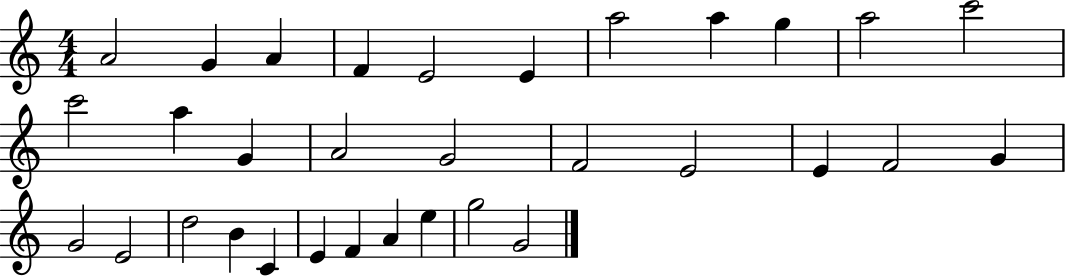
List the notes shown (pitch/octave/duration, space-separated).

A4/h G4/q A4/q F4/q E4/h E4/q A5/h A5/q G5/q A5/h C6/h C6/h A5/q G4/q A4/h G4/h F4/h E4/h E4/q F4/h G4/q G4/h E4/h D5/h B4/q C4/q E4/q F4/q A4/q E5/q G5/h G4/h